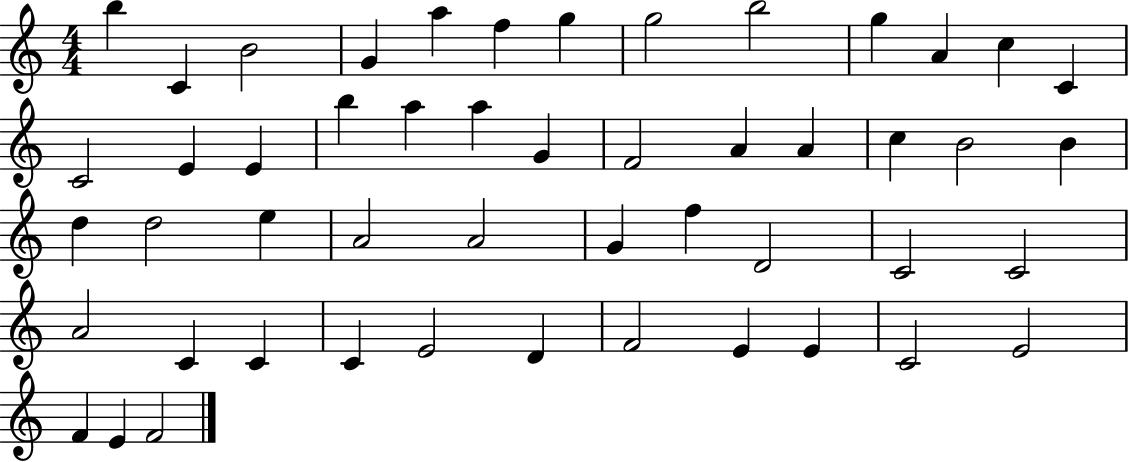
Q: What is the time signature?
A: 4/4